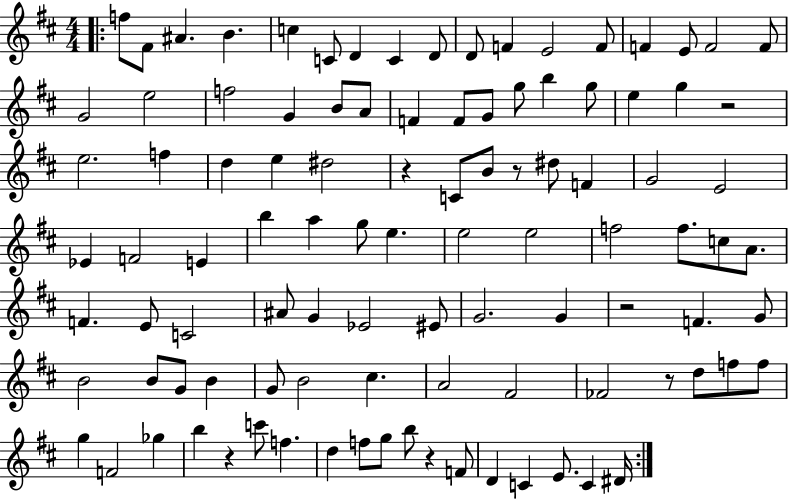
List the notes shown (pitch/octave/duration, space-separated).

F5/e F#4/e A#4/q. B4/q. C5/q C4/e D4/q C4/q D4/e D4/e F4/q E4/h F4/e F4/q E4/e F4/h F4/e G4/h E5/h F5/h G4/q B4/e A4/e F4/q F4/e G4/e G5/e B5/q G5/e E5/q G5/q R/h E5/h. F5/q D5/q E5/q D#5/h R/q C4/e B4/e R/e D#5/e F4/q G4/h E4/h Eb4/q F4/h E4/q B5/q A5/q G5/e E5/q. E5/h E5/h F5/h F5/e. C5/e A4/e. F4/q. E4/e C4/h A#4/e G4/q Eb4/h E#4/e G4/h. G4/q R/h F4/q. G4/e B4/h B4/e G4/e B4/q G4/e B4/h C#5/q. A4/h F#4/h Fb4/h R/e D5/e F5/e F5/e G5/q F4/h Gb5/q B5/q R/q C6/e F5/q. D5/q F5/e G5/e B5/e R/q F4/e D4/q C4/q E4/e. C4/q D#4/s